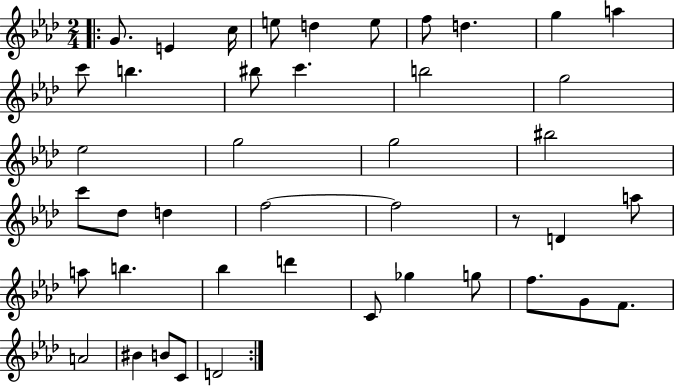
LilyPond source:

{
  \clef treble
  \numericTimeSignature
  \time 2/4
  \key aes \major
  \repeat volta 2 { \bar ".|:" g'8. e'4 c''16 | e''8 d''4 e''8 | f''8 d''4. | g''4 a''4 | \break c'''8 b''4. | bis''8 c'''4. | b''2 | g''2 | \break ees''2 | g''2 | g''2 | bis''2 | \break c'''8 des''8 d''4 | f''2~ | f''2 | r8 d'4 a''8 | \break a''8 b''4. | bes''4 d'''4 | c'8 ges''4 g''8 | f''8. g'8 f'8. | \break a'2 | bis'4 b'8 c'8 | d'2 | }
}